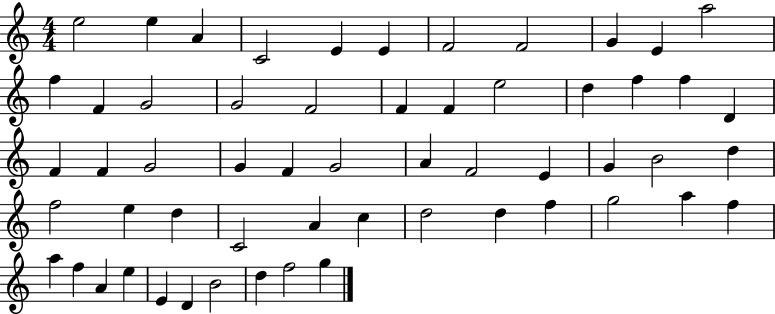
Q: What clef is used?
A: treble